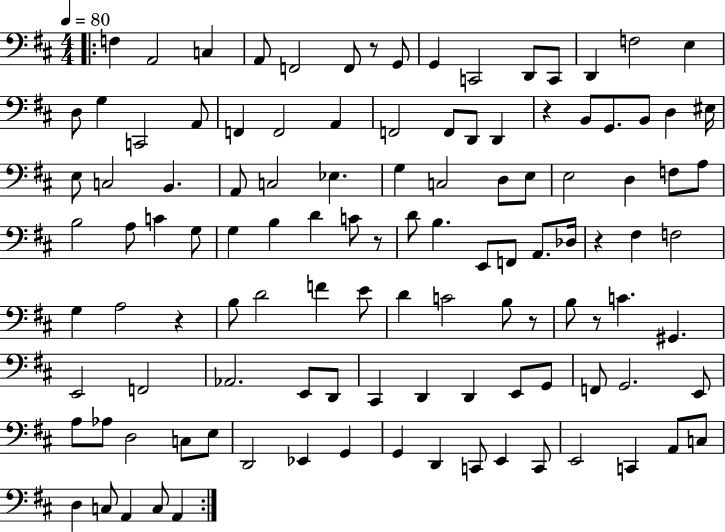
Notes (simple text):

F3/q A2/h C3/q A2/e F2/h F2/e R/e G2/e G2/q C2/h D2/e C2/e D2/q F3/h E3/q D3/e G3/q C2/h A2/e F2/q F2/h A2/q F2/h F2/e D2/e D2/q R/q B2/e G2/e. B2/e D3/q E#3/s E3/e C3/h B2/q. A2/e C3/h Eb3/q. G3/q C3/h D3/e E3/e E3/h D3/q F3/e A3/e B3/h A3/e C4/q G3/e G3/q B3/q D4/q C4/e R/e D4/e B3/q. E2/e F2/e A2/e. Db3/s R/q F#3/q F3/h G3/q A3/h R/q B3/e D4/h F4/q E4/e D4/q C4/h B3/e R/e B3/e R/e C4/q. G#2/q. E2/h F2/h Ab2/h. E2/e D2/e C#2/q D2/q D2/q E2/e G2/e F2/e G2/h. E2/e A3/e Ab3/e D3/h C3/e E3/e D2/h Eb2/q G2/q G2/q D2/q C2/e E2/q C2/e E2/h C2/q A2/e C3/e D3/q C3/e A2/q C3/e A2/q